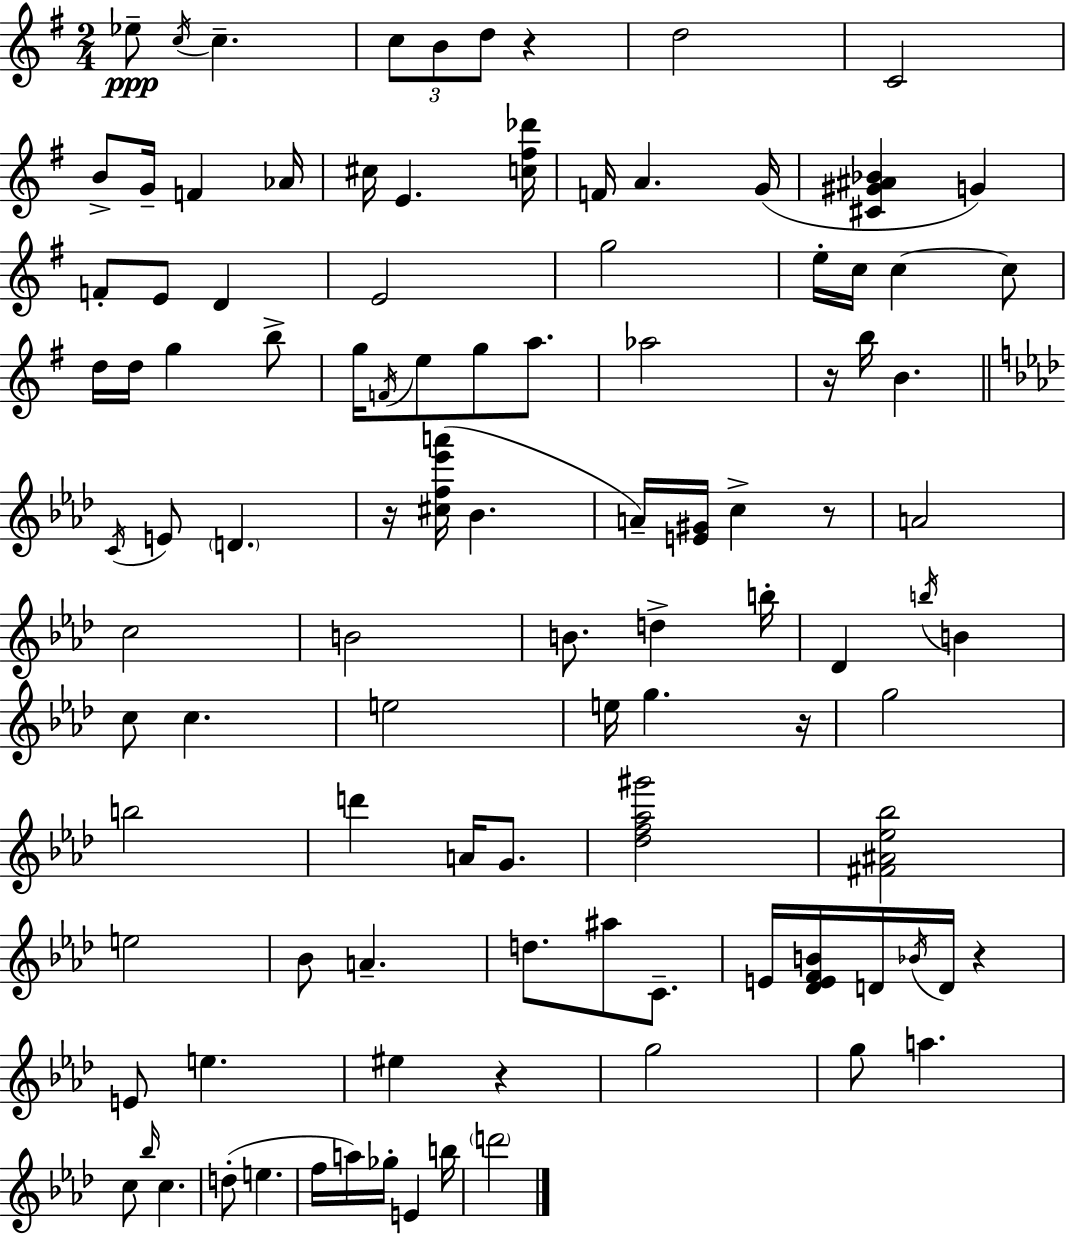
Eb5/e {C5/s} C5/q. 3(C5/e B4/e D5/e) R/q D5/h C4/h B4/e G4/s F4/q Ab4/s C#5/s E4/q. [C5,F#5,Db6]/s F4/s A4/q. G4/s [C#4,G#4,A#4,Bb4]/q G4/q F4/e E4/e D4/q E4/h G5/h E5/s C5/s C5/q C5/e D5/s D5/s G5/q B5/e G5/s {F4/s} E5/e G5/e A5/e. Ab5/h R/s B5/s B4/q. {C4/s} E4/e D4/q. R/s [C#5,F5,Eb6,A6]/s Bb4/q. A4/s [E4,G#4]/s C5/q R/e A4/h C5/h B4/h B4/e. D5/q B5/s Db4/q {B5/s} B4/q C5/e C5/q. E5/h E5/s G5/q. R/s G5/h B5/h D6/q A4/s G4/e. [Db5,F5,Ab5,G#6]/h [F#4,A#4,Eb5,Bb5]/h E5/h Bb4/e A4/q. D5/e. A#5/e C4/e. E4/s [Db4,E4,F4,B4]/s D4/s {Bb4/s} D4/s R/q E4/e E5/q. E#5/q R/q G5/h G5/e A5/q. C5/e {Bb5/s} C5/q. D5/e E5/q. F5/s A5/s Gb5/s E4/q B5/s D6/h